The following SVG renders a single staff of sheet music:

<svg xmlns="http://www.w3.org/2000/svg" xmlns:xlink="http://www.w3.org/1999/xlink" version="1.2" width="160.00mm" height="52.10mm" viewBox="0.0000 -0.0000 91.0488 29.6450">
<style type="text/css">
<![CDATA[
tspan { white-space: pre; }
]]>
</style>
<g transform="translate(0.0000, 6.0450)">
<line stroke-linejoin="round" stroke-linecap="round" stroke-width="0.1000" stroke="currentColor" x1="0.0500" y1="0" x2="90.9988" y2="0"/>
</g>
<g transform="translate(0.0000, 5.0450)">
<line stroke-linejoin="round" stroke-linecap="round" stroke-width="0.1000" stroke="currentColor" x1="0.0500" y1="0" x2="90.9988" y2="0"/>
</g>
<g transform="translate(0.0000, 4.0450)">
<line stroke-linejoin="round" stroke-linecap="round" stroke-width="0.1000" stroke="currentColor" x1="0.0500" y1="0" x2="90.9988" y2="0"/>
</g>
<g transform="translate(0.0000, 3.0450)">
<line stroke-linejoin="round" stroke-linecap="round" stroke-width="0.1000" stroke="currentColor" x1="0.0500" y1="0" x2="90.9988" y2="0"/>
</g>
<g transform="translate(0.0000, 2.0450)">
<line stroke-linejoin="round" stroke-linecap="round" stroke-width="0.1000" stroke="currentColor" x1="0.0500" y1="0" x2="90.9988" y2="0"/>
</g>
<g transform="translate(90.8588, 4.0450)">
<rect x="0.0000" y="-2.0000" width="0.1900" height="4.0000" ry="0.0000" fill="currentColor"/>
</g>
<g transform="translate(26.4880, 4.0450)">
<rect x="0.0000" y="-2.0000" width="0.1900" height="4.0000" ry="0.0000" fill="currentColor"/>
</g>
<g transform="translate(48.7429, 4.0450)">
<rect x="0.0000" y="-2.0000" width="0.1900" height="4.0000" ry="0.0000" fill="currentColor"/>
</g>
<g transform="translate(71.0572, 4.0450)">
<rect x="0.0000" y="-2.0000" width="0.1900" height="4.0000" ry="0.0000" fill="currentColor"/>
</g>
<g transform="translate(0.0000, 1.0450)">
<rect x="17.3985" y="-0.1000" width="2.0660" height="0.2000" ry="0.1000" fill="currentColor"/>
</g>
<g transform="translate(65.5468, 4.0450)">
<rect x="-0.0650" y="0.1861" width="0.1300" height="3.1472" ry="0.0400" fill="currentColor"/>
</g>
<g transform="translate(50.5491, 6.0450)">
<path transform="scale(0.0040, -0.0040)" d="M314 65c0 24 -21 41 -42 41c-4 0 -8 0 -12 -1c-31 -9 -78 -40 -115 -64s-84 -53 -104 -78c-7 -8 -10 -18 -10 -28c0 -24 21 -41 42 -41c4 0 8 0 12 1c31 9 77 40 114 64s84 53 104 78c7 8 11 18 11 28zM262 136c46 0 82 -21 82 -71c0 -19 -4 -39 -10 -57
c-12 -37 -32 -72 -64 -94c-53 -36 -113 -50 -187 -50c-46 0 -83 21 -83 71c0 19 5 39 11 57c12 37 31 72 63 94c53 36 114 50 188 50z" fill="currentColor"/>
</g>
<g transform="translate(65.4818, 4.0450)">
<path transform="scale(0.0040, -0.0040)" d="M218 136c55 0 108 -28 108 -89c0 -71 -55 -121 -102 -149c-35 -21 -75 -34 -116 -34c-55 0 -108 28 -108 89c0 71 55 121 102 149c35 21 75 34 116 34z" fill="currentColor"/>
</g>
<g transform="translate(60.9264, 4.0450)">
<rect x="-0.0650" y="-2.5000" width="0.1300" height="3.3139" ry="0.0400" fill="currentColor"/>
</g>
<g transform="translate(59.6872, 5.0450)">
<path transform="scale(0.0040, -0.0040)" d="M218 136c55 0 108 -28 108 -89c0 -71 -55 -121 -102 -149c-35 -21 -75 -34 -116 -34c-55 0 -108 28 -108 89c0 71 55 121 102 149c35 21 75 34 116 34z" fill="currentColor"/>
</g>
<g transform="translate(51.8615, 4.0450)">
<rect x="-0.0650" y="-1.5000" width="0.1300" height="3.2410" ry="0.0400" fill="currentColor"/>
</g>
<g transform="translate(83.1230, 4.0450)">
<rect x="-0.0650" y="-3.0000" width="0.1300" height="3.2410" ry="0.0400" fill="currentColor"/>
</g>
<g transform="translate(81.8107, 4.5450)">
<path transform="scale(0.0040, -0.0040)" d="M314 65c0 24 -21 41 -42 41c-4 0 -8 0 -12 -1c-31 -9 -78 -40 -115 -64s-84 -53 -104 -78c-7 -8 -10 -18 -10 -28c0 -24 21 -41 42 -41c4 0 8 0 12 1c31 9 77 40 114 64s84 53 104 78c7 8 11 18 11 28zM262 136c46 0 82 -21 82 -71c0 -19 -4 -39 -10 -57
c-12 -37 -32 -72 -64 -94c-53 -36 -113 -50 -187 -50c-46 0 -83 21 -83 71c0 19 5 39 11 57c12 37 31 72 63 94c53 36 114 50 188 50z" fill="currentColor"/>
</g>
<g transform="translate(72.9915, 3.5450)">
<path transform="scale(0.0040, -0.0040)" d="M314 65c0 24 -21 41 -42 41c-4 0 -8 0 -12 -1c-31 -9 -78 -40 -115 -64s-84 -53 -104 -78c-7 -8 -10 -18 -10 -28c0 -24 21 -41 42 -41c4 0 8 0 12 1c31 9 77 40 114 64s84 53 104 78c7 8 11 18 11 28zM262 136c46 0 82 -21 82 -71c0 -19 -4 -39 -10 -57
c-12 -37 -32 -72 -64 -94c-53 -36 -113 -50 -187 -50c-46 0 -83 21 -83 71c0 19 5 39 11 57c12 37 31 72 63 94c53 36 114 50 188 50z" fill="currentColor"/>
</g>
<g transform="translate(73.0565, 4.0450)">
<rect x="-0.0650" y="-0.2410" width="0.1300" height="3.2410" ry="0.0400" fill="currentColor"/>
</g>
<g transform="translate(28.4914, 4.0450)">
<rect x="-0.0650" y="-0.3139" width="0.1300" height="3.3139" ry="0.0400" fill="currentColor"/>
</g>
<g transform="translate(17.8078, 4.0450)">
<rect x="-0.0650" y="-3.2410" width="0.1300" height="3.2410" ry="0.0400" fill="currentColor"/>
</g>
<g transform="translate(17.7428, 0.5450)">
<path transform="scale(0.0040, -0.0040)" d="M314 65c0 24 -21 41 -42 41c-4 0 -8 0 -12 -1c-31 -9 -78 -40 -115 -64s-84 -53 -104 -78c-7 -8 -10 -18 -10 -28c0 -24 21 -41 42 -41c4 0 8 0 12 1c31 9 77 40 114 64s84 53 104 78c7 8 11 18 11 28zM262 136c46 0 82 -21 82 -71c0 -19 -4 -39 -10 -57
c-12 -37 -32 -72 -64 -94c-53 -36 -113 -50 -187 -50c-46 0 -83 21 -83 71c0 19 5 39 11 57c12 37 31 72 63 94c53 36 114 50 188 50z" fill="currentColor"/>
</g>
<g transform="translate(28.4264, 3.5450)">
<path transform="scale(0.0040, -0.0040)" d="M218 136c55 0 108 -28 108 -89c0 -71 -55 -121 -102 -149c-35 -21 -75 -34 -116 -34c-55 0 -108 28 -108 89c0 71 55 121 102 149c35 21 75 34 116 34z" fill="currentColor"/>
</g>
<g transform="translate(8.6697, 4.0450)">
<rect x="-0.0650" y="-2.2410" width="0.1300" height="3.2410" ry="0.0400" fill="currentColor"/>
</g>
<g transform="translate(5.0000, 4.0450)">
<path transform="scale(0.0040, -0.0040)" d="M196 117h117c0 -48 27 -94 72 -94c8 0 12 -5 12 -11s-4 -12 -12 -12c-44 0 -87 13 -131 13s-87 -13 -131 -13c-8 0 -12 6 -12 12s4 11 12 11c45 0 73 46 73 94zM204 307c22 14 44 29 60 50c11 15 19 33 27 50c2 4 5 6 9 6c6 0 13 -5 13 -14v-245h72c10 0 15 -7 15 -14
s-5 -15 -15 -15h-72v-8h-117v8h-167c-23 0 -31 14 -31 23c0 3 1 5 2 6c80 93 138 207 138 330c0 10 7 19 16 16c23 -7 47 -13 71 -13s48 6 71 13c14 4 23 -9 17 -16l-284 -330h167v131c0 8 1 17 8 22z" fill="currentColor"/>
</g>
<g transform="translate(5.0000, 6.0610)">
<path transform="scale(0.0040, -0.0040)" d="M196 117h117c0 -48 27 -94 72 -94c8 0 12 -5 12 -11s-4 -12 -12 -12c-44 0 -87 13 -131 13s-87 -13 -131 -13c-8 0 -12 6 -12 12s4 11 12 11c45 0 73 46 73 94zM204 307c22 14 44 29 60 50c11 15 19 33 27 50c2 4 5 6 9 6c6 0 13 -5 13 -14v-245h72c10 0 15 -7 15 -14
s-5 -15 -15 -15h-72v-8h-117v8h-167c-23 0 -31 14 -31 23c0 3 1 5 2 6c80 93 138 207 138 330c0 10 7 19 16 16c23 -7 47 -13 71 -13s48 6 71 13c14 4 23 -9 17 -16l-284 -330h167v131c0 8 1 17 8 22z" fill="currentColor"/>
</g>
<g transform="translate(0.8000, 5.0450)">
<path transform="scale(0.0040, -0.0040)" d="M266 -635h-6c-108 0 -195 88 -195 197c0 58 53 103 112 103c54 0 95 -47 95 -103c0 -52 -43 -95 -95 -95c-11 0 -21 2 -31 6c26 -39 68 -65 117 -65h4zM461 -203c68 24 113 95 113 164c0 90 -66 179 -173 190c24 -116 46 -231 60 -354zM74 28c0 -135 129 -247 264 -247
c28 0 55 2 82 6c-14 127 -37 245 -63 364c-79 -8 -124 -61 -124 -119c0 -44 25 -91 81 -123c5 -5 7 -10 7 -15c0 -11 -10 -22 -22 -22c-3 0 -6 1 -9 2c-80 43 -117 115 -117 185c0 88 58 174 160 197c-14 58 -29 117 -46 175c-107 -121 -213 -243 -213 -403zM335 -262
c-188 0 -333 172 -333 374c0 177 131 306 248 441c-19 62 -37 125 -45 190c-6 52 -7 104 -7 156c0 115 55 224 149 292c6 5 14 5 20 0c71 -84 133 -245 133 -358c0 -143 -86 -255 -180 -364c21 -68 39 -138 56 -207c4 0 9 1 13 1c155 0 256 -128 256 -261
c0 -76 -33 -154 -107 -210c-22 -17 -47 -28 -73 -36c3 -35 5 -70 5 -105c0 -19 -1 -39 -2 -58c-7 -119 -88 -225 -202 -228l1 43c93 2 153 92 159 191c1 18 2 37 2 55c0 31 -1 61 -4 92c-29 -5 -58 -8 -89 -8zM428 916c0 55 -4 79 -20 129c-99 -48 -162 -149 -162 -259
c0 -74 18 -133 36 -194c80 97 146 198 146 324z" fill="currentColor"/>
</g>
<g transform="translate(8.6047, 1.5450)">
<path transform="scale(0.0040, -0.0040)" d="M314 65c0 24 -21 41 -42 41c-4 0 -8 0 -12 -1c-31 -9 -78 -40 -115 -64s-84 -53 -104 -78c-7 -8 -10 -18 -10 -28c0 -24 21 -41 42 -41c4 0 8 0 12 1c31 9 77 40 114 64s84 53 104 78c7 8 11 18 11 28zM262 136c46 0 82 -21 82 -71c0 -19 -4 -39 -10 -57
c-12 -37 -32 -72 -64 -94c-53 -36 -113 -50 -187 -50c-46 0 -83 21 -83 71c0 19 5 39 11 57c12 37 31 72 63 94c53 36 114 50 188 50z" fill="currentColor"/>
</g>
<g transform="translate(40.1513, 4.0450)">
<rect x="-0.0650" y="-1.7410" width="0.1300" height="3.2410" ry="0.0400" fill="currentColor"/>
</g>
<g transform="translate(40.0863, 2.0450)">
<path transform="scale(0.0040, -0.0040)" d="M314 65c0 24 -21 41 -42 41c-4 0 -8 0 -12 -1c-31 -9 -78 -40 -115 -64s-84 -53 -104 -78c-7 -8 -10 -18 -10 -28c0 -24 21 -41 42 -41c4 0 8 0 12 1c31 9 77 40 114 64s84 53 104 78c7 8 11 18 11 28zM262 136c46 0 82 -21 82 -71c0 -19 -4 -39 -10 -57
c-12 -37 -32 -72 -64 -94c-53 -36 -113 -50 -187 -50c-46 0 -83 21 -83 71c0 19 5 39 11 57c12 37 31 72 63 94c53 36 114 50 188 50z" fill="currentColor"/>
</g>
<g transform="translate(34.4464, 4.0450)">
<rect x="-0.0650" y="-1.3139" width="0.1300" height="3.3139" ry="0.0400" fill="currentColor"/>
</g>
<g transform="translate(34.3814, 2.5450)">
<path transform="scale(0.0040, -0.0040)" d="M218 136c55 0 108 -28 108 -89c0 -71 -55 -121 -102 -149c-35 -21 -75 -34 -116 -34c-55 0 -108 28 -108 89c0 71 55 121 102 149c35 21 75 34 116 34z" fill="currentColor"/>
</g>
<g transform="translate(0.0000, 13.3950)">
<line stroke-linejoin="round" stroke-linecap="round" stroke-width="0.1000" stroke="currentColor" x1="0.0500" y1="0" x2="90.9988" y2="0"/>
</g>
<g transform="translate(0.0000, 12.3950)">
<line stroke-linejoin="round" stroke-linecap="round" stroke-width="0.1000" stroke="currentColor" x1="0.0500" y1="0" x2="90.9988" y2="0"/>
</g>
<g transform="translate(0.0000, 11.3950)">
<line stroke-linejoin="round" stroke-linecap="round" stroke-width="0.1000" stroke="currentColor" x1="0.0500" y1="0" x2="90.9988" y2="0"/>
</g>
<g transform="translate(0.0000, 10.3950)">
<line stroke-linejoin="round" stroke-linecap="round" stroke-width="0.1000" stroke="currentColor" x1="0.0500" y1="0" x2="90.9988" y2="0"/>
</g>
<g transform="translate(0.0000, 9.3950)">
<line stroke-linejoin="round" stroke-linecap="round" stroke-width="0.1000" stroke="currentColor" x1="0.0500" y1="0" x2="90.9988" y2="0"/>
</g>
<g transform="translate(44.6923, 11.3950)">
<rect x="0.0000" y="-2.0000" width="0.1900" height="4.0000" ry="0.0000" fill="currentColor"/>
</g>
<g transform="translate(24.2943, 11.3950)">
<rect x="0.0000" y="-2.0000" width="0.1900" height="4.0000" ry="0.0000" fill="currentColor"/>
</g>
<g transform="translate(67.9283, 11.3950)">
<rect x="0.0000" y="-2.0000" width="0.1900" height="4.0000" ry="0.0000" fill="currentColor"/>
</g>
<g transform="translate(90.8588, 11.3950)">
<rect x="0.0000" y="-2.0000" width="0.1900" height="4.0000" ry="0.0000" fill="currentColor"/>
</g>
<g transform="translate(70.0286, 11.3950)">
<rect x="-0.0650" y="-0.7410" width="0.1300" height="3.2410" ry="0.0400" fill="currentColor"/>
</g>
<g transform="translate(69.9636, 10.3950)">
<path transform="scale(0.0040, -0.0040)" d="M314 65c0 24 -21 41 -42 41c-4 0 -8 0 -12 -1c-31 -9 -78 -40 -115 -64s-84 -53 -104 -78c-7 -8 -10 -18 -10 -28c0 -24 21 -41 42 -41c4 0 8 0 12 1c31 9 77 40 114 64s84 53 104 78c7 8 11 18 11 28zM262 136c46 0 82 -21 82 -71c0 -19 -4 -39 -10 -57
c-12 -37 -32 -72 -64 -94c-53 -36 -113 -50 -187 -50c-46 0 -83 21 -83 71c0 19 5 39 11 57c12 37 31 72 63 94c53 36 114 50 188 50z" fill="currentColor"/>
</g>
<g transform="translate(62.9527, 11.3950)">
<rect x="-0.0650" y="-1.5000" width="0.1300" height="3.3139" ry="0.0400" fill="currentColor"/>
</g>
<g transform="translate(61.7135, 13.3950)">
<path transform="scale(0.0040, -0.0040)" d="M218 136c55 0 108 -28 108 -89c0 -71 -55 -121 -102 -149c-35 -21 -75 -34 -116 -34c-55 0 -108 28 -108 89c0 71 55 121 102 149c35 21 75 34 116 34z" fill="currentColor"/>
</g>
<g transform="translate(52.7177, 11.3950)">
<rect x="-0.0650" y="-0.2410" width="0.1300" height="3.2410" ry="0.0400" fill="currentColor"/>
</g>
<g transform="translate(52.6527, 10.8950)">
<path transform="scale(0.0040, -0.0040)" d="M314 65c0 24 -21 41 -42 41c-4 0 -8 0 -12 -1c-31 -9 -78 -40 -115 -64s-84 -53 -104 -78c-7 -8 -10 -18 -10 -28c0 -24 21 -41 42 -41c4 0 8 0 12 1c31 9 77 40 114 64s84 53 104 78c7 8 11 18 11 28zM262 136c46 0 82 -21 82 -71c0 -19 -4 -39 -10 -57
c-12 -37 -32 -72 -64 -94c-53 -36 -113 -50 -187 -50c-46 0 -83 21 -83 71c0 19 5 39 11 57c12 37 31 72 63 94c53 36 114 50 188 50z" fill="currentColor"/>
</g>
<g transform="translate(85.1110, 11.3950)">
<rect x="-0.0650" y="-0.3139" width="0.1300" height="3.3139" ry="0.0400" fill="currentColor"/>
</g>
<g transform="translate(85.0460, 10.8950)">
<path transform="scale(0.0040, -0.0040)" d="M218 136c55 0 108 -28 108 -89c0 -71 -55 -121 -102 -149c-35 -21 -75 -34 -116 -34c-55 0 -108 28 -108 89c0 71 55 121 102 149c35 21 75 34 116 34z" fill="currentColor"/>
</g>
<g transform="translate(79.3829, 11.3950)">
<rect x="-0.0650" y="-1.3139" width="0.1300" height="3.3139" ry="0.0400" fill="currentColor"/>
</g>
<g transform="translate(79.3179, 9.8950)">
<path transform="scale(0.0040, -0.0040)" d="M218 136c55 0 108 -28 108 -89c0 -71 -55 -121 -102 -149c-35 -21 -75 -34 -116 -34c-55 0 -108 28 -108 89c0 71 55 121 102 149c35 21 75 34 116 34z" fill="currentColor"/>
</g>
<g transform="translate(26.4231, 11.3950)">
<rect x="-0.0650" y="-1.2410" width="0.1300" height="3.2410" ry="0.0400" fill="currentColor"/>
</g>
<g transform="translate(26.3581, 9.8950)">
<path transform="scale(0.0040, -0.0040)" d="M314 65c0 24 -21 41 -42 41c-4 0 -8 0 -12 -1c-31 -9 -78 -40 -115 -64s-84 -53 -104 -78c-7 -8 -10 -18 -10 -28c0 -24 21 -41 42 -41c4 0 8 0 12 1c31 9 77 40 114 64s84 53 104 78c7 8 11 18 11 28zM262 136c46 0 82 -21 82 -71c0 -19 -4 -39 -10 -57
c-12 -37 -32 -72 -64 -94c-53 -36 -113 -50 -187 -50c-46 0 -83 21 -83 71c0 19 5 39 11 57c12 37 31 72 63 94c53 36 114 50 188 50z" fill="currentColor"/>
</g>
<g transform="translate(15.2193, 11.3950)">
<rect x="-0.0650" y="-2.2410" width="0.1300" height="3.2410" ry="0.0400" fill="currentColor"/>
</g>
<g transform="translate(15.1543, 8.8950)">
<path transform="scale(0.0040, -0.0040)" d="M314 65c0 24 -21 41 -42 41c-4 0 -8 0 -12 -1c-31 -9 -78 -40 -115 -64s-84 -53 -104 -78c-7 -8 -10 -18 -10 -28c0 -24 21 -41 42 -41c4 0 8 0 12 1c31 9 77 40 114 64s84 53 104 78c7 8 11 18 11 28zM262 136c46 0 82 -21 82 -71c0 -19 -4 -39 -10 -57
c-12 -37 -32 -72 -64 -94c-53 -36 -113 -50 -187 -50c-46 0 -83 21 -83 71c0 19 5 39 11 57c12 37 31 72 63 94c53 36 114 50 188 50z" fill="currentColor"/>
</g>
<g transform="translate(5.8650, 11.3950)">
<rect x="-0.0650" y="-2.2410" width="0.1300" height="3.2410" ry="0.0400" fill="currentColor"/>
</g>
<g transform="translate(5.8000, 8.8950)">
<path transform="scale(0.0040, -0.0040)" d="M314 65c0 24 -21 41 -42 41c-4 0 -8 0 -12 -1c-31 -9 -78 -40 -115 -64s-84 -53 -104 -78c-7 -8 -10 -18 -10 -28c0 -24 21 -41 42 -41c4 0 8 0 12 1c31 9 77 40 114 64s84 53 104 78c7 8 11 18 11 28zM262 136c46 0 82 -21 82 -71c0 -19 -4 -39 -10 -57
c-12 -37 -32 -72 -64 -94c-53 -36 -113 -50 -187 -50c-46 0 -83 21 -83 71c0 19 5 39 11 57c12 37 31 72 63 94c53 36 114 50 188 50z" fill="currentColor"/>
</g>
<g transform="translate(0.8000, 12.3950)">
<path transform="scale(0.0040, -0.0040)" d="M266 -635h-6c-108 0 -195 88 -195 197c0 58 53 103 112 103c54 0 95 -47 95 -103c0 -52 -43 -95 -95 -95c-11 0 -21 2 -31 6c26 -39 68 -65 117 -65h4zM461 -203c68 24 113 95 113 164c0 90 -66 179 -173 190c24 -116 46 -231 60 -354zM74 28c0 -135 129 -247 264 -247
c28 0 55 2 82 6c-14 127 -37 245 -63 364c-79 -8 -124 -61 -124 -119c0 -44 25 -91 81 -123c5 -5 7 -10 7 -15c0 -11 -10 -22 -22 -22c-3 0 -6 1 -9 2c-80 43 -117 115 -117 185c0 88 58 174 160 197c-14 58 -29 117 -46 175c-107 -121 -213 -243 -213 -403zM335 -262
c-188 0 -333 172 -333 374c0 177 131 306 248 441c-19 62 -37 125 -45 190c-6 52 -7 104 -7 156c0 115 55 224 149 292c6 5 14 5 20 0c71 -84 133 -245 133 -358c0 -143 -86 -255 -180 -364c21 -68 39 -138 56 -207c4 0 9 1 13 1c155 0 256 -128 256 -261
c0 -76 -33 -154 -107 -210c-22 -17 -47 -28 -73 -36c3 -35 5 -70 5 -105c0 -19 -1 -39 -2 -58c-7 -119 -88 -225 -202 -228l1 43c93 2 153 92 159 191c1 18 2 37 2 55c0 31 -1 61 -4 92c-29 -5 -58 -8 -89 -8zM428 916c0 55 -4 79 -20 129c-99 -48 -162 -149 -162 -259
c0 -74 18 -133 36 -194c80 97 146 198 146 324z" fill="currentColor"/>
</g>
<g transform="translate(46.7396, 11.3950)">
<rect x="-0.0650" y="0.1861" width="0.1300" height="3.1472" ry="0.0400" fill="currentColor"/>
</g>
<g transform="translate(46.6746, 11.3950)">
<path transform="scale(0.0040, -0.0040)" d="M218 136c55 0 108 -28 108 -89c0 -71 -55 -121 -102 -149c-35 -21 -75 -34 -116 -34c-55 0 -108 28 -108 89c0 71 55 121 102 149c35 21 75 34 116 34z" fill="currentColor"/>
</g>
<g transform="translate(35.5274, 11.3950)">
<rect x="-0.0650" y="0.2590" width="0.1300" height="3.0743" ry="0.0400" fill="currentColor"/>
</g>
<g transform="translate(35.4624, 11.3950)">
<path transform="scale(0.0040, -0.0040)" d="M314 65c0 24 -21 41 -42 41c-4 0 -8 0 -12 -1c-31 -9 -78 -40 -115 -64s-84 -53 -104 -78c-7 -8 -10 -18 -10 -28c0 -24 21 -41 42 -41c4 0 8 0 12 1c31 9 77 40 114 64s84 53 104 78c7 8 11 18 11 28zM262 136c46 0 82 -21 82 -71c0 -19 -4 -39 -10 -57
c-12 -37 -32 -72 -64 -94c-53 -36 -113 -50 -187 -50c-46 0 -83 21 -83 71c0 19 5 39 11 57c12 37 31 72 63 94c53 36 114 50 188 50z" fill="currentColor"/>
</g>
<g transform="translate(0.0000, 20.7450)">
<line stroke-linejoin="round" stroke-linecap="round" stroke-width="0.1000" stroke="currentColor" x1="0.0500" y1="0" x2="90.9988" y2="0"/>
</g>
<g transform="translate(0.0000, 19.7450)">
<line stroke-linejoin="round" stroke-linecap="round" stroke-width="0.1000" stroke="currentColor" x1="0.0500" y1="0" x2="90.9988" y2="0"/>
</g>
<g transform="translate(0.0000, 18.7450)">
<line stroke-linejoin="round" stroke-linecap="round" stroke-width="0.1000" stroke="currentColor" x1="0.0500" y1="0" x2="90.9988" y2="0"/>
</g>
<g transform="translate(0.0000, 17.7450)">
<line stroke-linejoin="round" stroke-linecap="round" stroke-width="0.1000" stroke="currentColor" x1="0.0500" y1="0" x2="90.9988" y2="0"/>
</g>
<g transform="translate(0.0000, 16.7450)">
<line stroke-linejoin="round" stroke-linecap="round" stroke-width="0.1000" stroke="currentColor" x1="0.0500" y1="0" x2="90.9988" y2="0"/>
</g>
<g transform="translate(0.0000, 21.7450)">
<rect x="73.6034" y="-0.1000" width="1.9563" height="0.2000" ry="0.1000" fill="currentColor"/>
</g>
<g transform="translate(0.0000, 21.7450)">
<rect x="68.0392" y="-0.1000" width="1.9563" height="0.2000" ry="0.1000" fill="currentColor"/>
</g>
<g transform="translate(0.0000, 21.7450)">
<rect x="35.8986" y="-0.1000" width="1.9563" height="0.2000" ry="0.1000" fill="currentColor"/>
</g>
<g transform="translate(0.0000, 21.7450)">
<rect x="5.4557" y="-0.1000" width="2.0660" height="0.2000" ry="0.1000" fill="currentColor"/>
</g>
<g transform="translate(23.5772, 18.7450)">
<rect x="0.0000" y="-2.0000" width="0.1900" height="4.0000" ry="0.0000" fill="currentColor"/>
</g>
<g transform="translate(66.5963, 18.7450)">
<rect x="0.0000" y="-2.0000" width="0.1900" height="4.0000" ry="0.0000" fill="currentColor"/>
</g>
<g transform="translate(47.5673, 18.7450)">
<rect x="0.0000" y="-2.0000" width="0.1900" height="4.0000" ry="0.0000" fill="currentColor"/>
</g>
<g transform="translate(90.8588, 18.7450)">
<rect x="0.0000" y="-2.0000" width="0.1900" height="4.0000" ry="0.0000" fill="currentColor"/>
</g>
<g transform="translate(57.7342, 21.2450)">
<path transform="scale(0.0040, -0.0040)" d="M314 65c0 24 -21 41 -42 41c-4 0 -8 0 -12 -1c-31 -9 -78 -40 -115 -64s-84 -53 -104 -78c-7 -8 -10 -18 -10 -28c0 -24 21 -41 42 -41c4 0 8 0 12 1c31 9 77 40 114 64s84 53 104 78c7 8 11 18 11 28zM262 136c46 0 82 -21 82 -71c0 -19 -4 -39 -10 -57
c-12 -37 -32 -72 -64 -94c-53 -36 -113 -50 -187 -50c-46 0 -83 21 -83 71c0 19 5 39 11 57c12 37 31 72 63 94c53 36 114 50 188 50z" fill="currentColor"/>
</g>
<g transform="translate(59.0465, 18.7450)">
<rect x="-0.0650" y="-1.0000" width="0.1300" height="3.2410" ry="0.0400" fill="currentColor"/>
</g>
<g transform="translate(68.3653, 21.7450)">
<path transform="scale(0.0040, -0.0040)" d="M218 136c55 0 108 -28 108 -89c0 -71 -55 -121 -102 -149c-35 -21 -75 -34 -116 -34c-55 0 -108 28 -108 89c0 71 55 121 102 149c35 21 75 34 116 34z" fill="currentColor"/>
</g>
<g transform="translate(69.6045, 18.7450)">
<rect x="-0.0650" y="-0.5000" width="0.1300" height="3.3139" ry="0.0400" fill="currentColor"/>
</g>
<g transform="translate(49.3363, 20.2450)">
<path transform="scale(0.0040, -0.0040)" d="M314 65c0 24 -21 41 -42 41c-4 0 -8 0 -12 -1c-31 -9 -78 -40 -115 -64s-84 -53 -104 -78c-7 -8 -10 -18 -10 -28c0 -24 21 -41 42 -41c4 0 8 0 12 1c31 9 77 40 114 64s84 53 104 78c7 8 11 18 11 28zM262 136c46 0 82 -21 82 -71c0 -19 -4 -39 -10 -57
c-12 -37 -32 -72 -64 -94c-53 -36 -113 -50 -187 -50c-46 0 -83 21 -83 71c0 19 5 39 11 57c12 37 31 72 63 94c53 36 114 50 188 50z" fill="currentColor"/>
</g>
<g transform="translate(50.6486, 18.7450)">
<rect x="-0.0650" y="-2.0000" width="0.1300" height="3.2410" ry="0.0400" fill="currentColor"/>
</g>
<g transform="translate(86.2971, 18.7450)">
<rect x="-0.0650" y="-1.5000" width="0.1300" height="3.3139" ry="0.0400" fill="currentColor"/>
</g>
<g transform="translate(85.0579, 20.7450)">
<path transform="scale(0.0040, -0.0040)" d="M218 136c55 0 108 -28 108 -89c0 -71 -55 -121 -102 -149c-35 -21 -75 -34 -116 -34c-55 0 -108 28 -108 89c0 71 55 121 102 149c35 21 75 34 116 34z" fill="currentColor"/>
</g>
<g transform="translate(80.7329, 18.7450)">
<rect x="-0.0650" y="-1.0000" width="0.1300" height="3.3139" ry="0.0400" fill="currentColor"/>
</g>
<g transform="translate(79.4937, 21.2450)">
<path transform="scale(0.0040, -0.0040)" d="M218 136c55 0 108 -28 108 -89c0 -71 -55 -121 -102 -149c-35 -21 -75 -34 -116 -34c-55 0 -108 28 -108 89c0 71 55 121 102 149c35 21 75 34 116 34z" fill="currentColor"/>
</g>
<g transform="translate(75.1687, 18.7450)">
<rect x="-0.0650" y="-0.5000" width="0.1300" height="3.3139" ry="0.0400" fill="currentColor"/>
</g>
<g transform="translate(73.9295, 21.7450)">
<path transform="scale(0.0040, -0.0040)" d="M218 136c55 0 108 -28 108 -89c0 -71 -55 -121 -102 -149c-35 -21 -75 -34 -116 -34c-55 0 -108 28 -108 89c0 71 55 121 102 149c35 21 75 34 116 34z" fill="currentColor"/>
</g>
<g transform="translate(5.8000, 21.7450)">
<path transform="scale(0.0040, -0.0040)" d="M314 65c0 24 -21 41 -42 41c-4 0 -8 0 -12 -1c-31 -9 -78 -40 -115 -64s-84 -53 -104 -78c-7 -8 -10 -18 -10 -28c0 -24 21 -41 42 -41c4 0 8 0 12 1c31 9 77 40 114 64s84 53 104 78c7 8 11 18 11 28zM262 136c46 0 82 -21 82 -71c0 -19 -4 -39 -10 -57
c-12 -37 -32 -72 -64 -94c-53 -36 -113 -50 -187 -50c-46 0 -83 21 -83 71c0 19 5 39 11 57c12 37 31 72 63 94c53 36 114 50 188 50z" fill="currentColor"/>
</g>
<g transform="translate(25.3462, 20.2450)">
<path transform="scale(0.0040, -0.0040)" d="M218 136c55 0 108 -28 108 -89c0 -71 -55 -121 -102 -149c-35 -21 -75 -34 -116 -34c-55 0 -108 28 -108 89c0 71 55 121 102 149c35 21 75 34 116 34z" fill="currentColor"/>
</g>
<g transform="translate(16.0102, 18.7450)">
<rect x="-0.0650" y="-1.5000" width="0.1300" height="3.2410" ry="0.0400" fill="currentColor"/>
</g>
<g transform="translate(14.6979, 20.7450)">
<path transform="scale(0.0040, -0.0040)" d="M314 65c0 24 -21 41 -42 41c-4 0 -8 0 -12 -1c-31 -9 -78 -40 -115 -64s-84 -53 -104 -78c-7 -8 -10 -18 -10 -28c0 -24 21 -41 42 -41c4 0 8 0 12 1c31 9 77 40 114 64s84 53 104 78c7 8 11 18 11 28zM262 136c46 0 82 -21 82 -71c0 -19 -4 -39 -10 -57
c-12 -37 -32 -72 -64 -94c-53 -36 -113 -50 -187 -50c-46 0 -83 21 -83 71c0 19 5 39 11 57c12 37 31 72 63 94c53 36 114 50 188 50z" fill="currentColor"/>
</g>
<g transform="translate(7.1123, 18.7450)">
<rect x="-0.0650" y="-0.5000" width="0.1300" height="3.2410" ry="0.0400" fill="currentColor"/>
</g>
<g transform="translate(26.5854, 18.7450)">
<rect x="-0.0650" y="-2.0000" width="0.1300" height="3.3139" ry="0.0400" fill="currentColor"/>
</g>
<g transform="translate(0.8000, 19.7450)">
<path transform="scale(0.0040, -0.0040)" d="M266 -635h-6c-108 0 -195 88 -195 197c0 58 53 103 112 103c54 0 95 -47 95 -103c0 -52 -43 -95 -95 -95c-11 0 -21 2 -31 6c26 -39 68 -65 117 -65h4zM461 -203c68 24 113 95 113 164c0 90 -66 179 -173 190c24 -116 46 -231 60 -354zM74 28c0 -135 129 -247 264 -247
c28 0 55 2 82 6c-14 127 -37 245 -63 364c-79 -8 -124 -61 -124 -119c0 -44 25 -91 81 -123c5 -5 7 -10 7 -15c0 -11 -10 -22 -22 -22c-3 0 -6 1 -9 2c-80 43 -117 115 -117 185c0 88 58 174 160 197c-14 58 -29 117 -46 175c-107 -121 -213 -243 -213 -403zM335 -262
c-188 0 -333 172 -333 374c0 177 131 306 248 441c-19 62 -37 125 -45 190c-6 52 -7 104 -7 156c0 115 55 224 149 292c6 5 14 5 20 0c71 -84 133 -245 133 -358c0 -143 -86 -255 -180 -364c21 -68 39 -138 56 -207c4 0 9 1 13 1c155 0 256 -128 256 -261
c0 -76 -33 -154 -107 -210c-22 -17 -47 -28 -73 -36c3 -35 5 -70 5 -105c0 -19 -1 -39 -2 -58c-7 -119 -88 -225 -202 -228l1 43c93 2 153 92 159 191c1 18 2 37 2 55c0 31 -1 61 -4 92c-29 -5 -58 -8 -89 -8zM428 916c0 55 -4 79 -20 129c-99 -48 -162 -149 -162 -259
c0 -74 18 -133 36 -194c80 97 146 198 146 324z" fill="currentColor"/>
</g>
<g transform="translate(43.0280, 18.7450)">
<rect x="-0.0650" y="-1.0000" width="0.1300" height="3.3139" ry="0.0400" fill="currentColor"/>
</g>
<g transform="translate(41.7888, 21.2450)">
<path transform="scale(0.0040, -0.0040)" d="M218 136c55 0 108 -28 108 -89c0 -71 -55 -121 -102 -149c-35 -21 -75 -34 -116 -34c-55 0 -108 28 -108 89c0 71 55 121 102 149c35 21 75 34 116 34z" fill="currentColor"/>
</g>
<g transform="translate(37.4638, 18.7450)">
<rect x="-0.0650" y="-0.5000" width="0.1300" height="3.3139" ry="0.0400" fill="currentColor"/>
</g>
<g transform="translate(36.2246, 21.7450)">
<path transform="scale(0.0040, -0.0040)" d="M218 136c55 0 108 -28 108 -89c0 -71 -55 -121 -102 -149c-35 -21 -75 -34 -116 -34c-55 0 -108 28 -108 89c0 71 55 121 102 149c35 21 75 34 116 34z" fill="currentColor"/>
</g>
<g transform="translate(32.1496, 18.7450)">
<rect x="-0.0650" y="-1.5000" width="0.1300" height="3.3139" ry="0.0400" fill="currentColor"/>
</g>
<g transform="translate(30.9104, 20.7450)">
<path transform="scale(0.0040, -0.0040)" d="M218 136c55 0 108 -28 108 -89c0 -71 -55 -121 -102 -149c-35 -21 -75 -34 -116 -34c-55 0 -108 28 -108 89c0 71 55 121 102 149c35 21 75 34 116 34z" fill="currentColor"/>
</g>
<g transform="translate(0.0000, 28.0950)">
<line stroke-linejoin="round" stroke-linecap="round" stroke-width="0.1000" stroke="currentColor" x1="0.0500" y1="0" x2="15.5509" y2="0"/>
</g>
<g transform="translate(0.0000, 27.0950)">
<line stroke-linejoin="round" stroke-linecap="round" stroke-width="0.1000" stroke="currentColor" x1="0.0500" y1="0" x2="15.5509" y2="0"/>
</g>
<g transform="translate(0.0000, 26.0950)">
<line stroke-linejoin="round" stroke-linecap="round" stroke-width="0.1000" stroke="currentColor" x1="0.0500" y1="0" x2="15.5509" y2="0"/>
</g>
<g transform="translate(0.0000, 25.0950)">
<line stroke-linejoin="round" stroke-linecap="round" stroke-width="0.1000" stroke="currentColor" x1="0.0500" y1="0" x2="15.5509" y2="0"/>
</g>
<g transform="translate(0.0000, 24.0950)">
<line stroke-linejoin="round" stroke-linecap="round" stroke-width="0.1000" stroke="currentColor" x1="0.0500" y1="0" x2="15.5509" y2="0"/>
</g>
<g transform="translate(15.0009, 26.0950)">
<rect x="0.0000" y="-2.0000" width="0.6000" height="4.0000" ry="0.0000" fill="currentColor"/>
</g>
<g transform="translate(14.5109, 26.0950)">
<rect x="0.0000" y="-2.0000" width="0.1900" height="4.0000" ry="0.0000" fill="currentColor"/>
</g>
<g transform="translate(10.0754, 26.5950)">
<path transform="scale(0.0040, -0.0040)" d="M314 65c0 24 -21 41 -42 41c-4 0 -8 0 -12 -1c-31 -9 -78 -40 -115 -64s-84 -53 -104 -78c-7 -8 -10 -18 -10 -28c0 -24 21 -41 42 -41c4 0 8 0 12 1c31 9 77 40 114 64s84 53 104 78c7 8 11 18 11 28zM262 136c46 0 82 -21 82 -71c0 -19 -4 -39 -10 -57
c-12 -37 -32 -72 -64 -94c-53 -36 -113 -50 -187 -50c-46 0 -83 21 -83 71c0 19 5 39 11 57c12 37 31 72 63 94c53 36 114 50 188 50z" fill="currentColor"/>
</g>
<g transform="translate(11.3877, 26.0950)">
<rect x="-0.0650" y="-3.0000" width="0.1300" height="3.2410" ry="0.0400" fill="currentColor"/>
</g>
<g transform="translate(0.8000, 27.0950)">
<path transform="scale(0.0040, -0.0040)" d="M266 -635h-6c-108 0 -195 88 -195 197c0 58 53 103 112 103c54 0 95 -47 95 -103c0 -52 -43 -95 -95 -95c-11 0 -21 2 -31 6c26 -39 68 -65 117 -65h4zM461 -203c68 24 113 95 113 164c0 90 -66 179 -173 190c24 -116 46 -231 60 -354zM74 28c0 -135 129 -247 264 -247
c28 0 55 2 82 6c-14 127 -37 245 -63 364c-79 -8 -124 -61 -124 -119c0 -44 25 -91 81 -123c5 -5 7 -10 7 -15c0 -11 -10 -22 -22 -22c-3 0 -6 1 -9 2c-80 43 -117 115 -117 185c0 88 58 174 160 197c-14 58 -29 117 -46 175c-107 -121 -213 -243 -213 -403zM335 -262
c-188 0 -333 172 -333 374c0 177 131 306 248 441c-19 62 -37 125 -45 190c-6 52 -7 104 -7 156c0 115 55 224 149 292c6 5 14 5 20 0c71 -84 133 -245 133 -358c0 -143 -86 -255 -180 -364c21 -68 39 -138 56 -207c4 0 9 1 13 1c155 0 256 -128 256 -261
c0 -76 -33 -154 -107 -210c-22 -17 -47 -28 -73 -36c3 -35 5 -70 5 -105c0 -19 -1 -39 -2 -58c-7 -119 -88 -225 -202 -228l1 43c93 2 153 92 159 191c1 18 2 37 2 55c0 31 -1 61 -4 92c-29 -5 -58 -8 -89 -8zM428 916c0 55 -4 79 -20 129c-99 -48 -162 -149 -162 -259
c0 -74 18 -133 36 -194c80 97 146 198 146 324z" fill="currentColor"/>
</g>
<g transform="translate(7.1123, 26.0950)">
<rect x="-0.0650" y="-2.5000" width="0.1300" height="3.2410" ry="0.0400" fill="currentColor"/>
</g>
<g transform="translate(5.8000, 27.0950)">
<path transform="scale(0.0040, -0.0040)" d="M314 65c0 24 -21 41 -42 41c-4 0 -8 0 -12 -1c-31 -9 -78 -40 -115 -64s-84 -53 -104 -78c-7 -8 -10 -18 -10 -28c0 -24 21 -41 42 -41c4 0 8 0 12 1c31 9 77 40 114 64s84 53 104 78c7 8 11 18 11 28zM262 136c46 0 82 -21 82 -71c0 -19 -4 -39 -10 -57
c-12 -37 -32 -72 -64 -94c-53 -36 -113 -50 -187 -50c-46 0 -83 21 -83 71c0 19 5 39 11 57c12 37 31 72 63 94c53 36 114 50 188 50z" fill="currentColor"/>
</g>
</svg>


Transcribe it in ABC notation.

X:1
T:
M:4/4
L:1/8
K:C
g4 b4 | c2 e2 f4 | E4 G2 B2 | c4 A4 |
g4 g4 | e4 B4 | B2 c4 E2 | d4 e2 c2 |
C4 E4 | F2 E2 C2 D2 | F4 D4 | C2 C2 D2 E2 |
G4 A4 |]